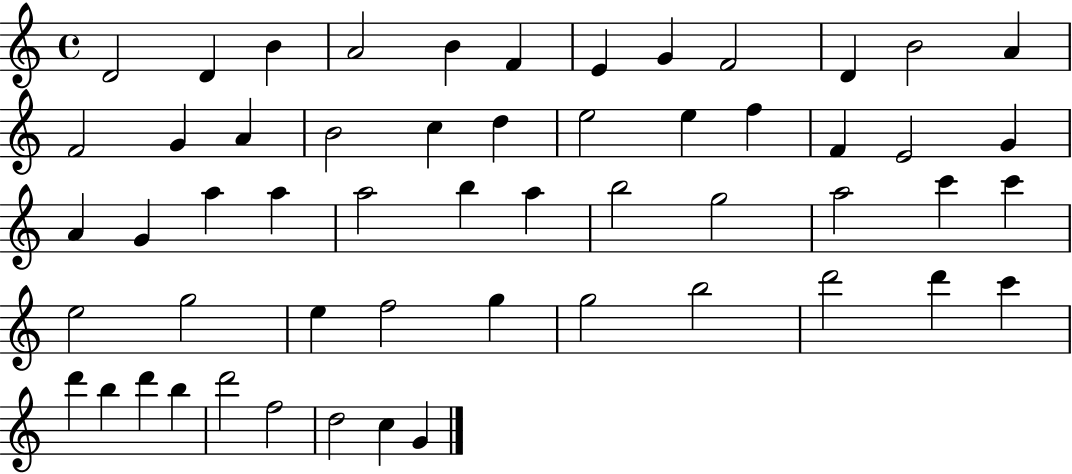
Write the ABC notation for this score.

X:1
T:
M:C
L:1/8
K:C
D4 D2 B2 | A4 B2 F2 | E2 G2 F4 | D2 B4 A2 |
F4 G2 A2 | B4 c2 d2 | e4 e2 f2 | F2 E4 G2 |
A2 G2 a2 a2 | a4 b2 a2 | b4 g4 | a4 c'2 c'2 |
e4 g4 | e2 f4 g2 | g4 b4 | d'4 d'2 c'2 |
d'2 b2 d'2 b2 | d'4 f4 | d4 c2 G2 |]